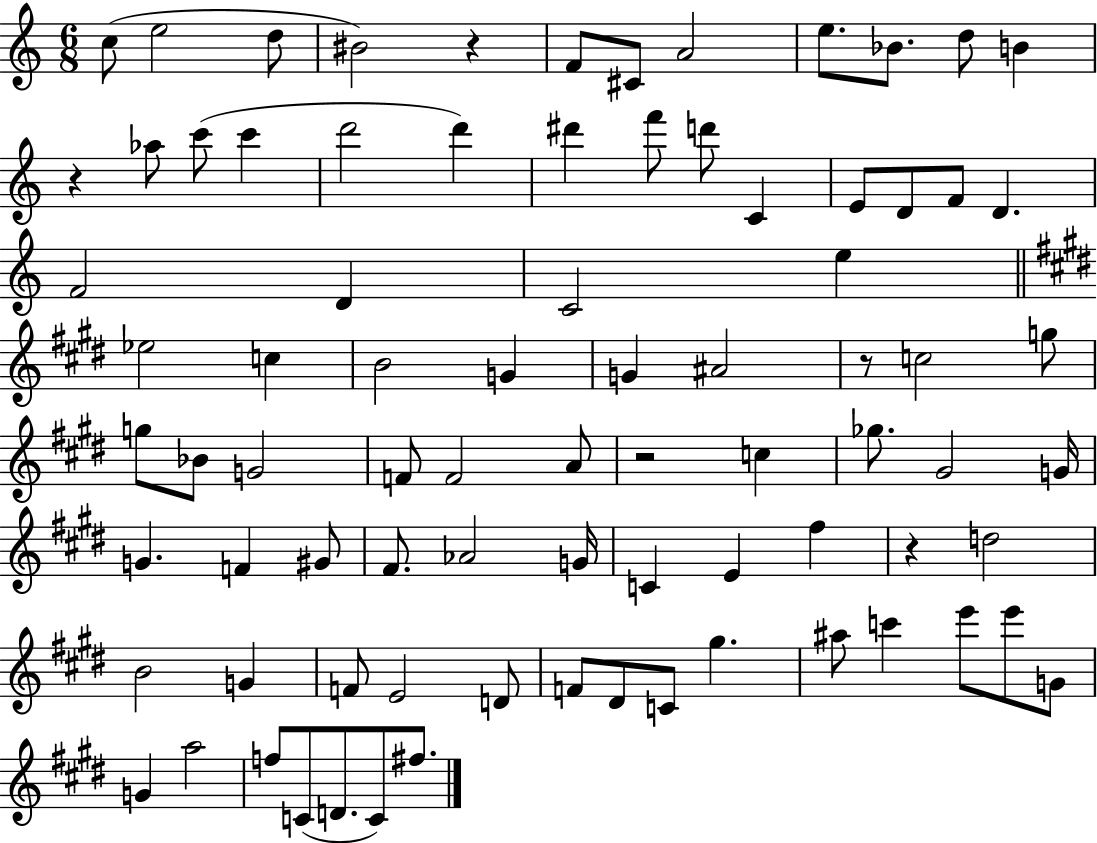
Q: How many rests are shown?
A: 5